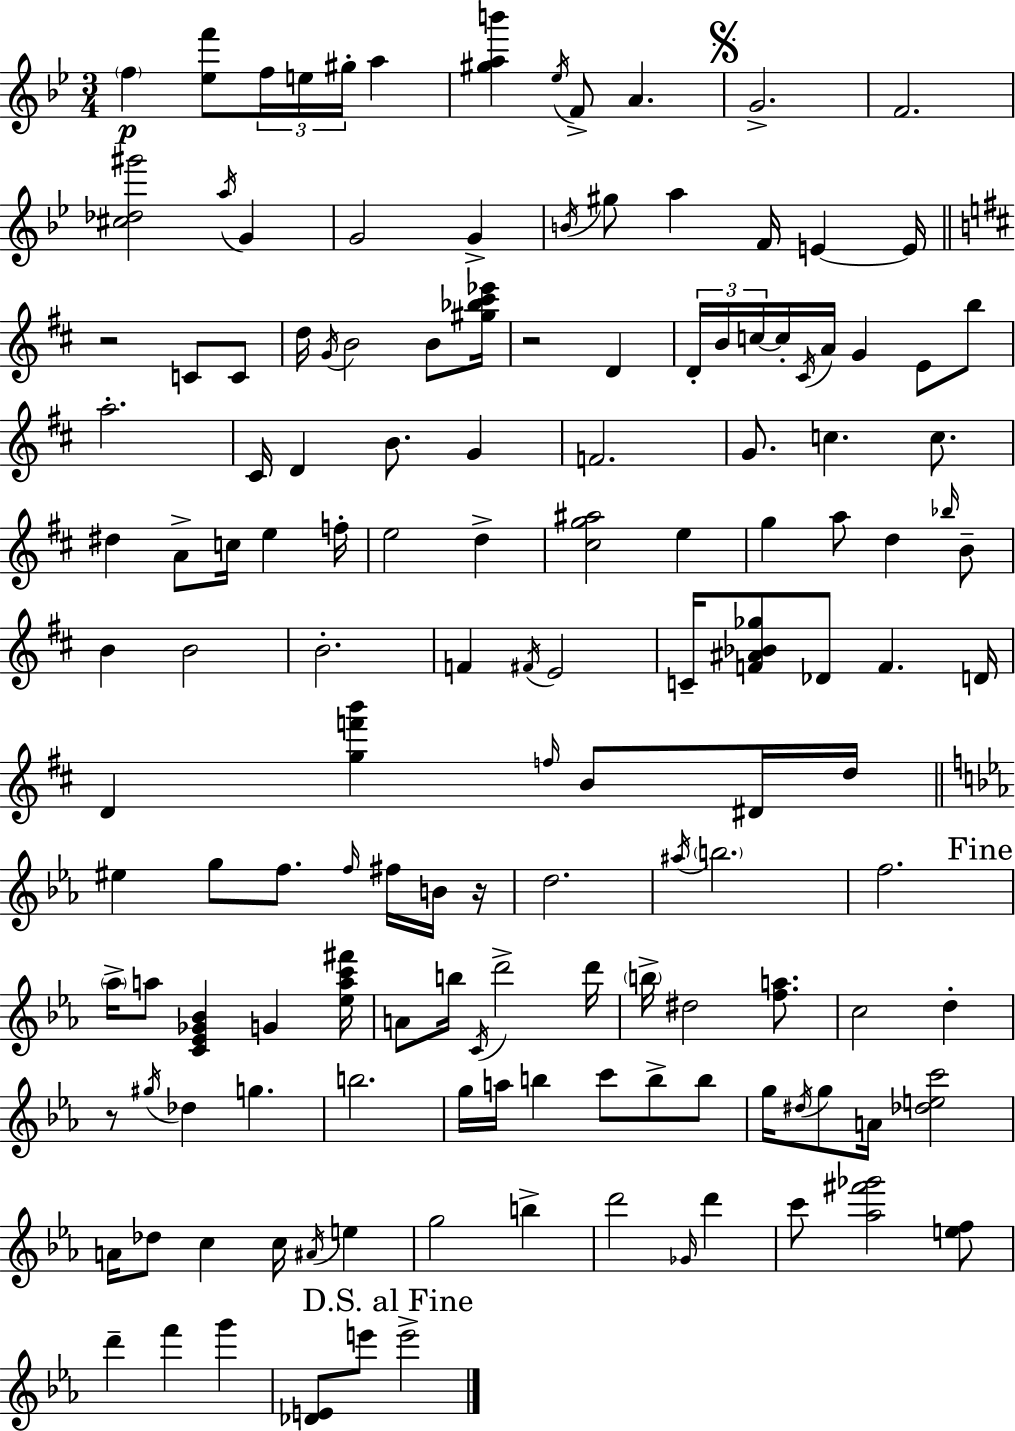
{
  \clef treble
  \numericTimeSignature
  \time 3/4
  \key g \minor
  \parenthesize f''4\p <ees'' f'''>8 \tuplet 3/2 { f''16 e''16 gis''16-. } a''4 | <gis'' a'' b'''>4 \acciaccatura { ees''16 } f'8-> a'4. | \mark \markup { \musicglyph "scripts.segno" } g'2.-> | f'2. | \break <cis'' des'' gis'''>2 \acciaccatura { a''16 } g'4 | g'2 g'4-> | \acciaccatura { b'16 } gis''8 a''4 f'16 e'4~ e'16 | \bar "||" \break \key d \major r2 c'8 c'8 | d''16 \acciaccatura { g'16 } b'2 b'8 <gis'' bes'' cis''' ees'''>16 | r2 d'4 | \tuplet 3/2 { d'16-. b'16 c''16~ } c''16-. \acciaccatura { cis'16 } a'16 g'4 e'8 b''8 | \break a''2.-. | cis'16 d'4 b'8. g'4 | f'2. | g'8. c''4. c''8. | \break dis''4 a'8-> c''16 e''4 f''16-. | e''2 d''4-> | <cis'' g'' ais''>2 e''4 | g''4 a''8 d''4 \grace { bes''16 } b'8-- | \break b'4 b'2 | b'2.-. | f'4 \acciaccatura { fis'16 } e'2 | c'16-- <f' ais' bes' ges''>8 des'8 f'4. d'16 | \break d'4 <g'' f''' b'''>4 \grace { f''16 } b'8 dis'16 d''16 | \bar "||" \break \key c \minor eis''4 g''8 f''8. \grace { f''16 } fis''16 b'16 r16 | d''2. | \acciaccatura { ais''16 } \parenthesize b''2. | f''2. | \break \once \override Score.RehearsalMark.break-visibility = #begin-of-line-invisible \once \override Score.RehearsalMark.self-alignment-X = #RIGHT \mark "Fine" \parenthesize aes''16-> a''8 <c' ees' ges' bes'>4 g'4 <ees'' a'' c''' fis'''>16 | a'8 b''16 \acciaccatura { c'16 } d'''2-> d'''16 | \parenthesize b''16-> dis''2 <f'' a''>8. | c''2 d''4-. | \break r8 \acciaccatura { gis''16 } des''4 g''4. | b''2. | g''16 a''16 b''4 c'''8 b''8-> b''8 | g''16 \acciaccatura { dis''16 } g''8 a'16 <des'' e'' c'''>2 | \break a'16 des''8 c''4 c''16 \acciaccatura { ais'16 } e''4 | g''2 b''4-> | d'''2 \grace { ges'16 } d'''4 | c'''8 <aes'' fis''' ges'''>2 <e'' f''>8 | \break d'''4-- f'''4 g'''4 | <des' e'>8 e'''8 e'''2-> | \once \override Score.RehearsalMark.break-visibility = #begin-of-line-invisible \once \override Score.RehearsalMark.self-alignment-X = #RIGHT \mark "D.S. al Fine" \bar "|."
}